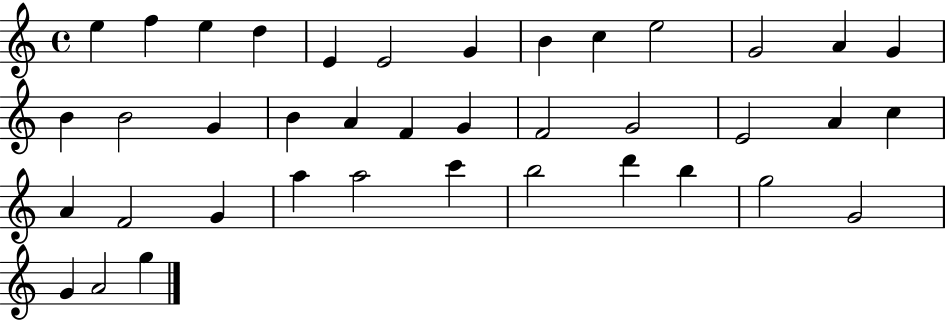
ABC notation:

X:1
T:
M:C
L:1/8
K:C
e2 f2 e2 d2 | E2 E4 G2 | B2 c2 e4 | G4 A2 G2 |
B2 B4 G2 | B2 A2 F2 G2 | F4 G4 | E4 A2 c2 |
A2 F4 G2 | a2 a4 c'2 | b4 d'2 b2 | g4 G4 |
G2 A4 g2 |]